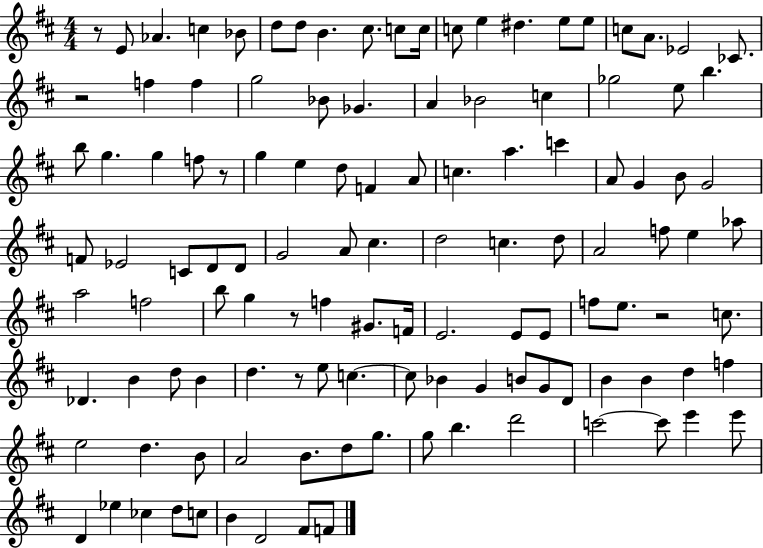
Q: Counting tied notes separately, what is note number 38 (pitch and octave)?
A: F4